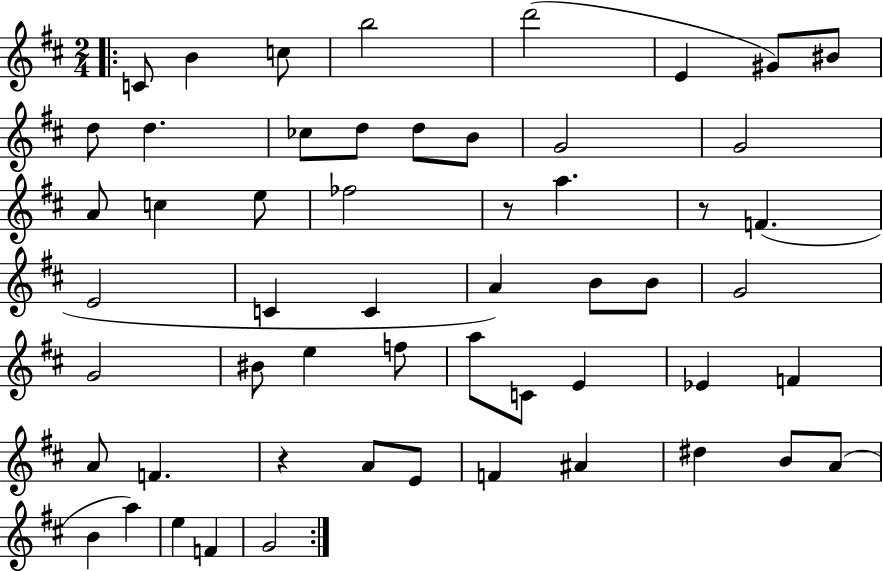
X:1
T:
M:2/4
L:1/8
K:D
|: =C B2 =c | b4 | (d'4 | E2 ^G) ^B |
d d3 | _c d d B | G4 | G4 |
A =c2 e | _f4 | z a3 | z (=F3 |
E4 | =C2 =C2 | A2) B B | G4 |
G4 | ^B e2 =f | a =C E2 | _E2 =F2 |
A =F3 | z2 A E | =F2 ^A2 | ^d2 B (A |
B2 a2) | e2 =F2 | G4 :|